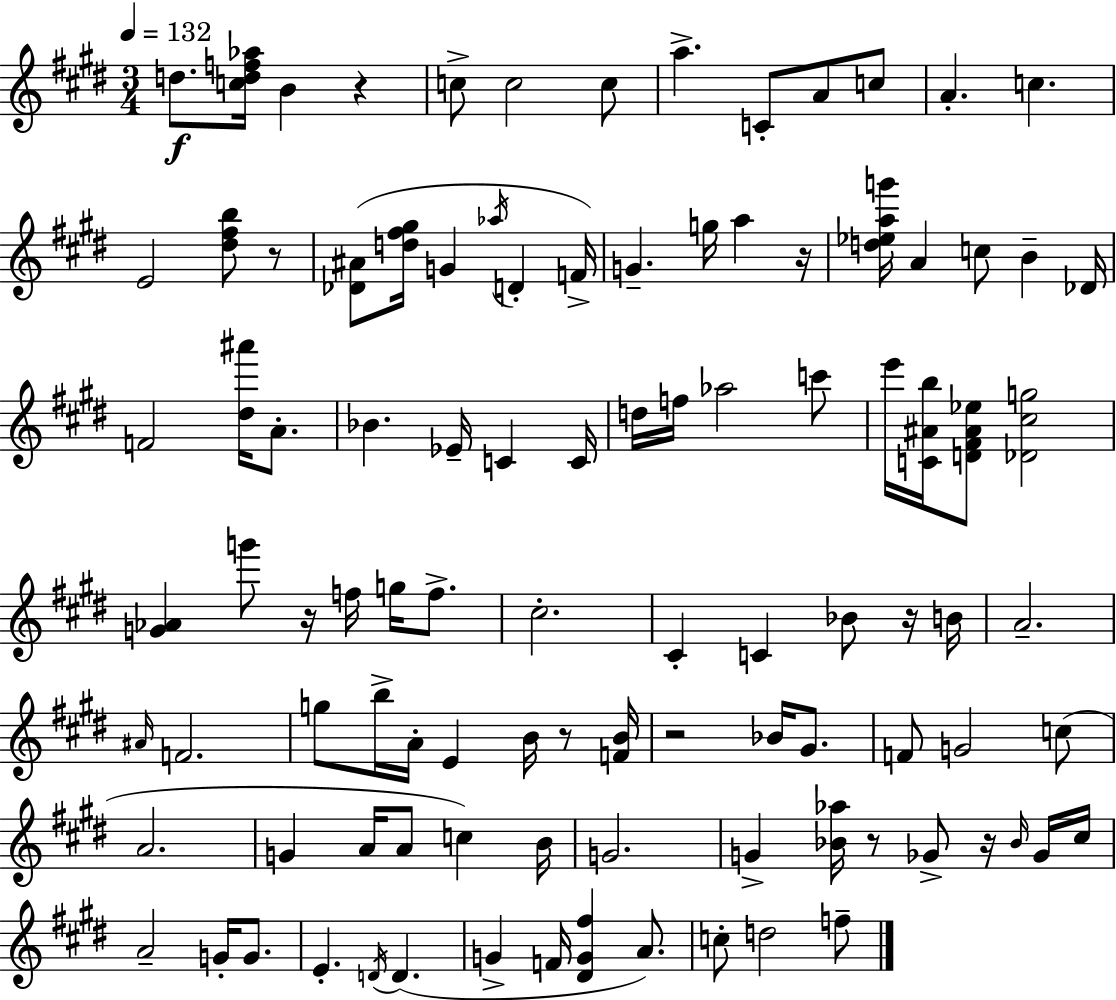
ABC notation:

X:1
T:
M:3/4
L:1/8
Q:1/4=132
K:E
!f!=d3/2 [=c=d=f_a]/2 B2 z2 | !accent!=c =c4 =c | !accent!a3 .=C A =c | .A3 =c3 |
E4 [dfb] z | ([_D^A] [=dfg]/2 =G2 {/_a/2} .=D2 !accent!=F/2) | !tenuto!=G3 =g/2 a2 z/2 | [=d_ea=g']/2 A2 =c !tenuto!B2 _D/2 |
=F4 [d^a']/2 .=A3/2 | _B3 !tenuto!_E/2 =C2 =C/2 | =d/2 =f/2 _a4 =c' | e'/2 [=C^Ab]/2 [=DF^A_e] [_D^c=g]4 |
[=G_A]2 =g' z/2 =f/2 =g/2 !accent!=f3/2 | .c6 | .C2 =C2 _B z/2 =B/2 | !tenuto!A6 |
{^A/2} =F6 | =g !accent!b/2 .A/2 E2 B/2 z [=FB]/2 | z4 _B/2 G3/2 | =F =G4 (=c |
A6 | =G2 A/2 A =c2) B/2 | =G6 | !accent!=G2 [_B_a]/2 z !accent!_G z/2 {_B/2} _G/2 c/2 |
!tenuto!A4 .=G/2 =G3/2 | .E3 {/=D/2} (=D3 | !accent!=G2 =F/2 [D=G^f]2 A3/2) | .=c =d4 !tenuto!=f |]